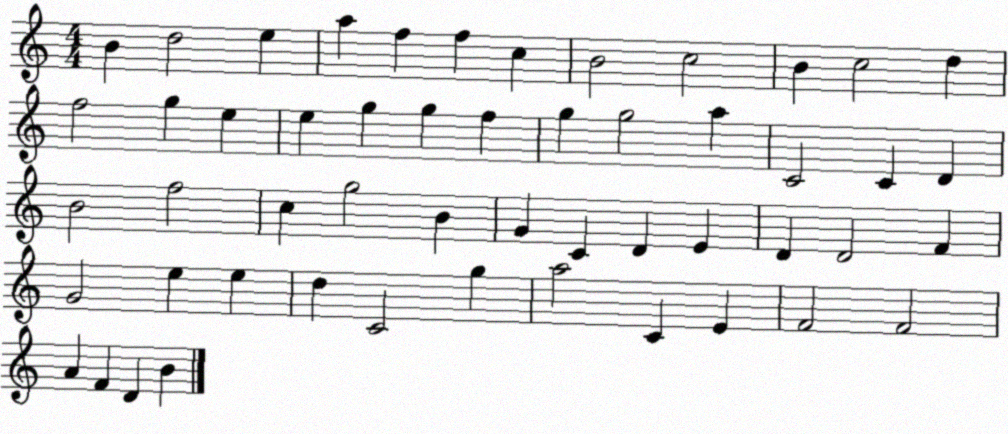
X:1
T:
M:4/4
L:1/8
K:C
B2 d4 e2 | a2 f2 f2 c2 | B4 c4 | B2 c4 d2 |
f4 g2 e2 | e2 g2 g2 f2 | g2 g4 a2 | C4 C2 D2 |
B4 f4 | c2 g4 B2 | G2 C2 D2 E2 | D2 D4 F2 |
G4 e2 e2 | d2 C4 g2 | a4 C2 E2 | F4 F4 |
A2 F2 D2 B2 |]